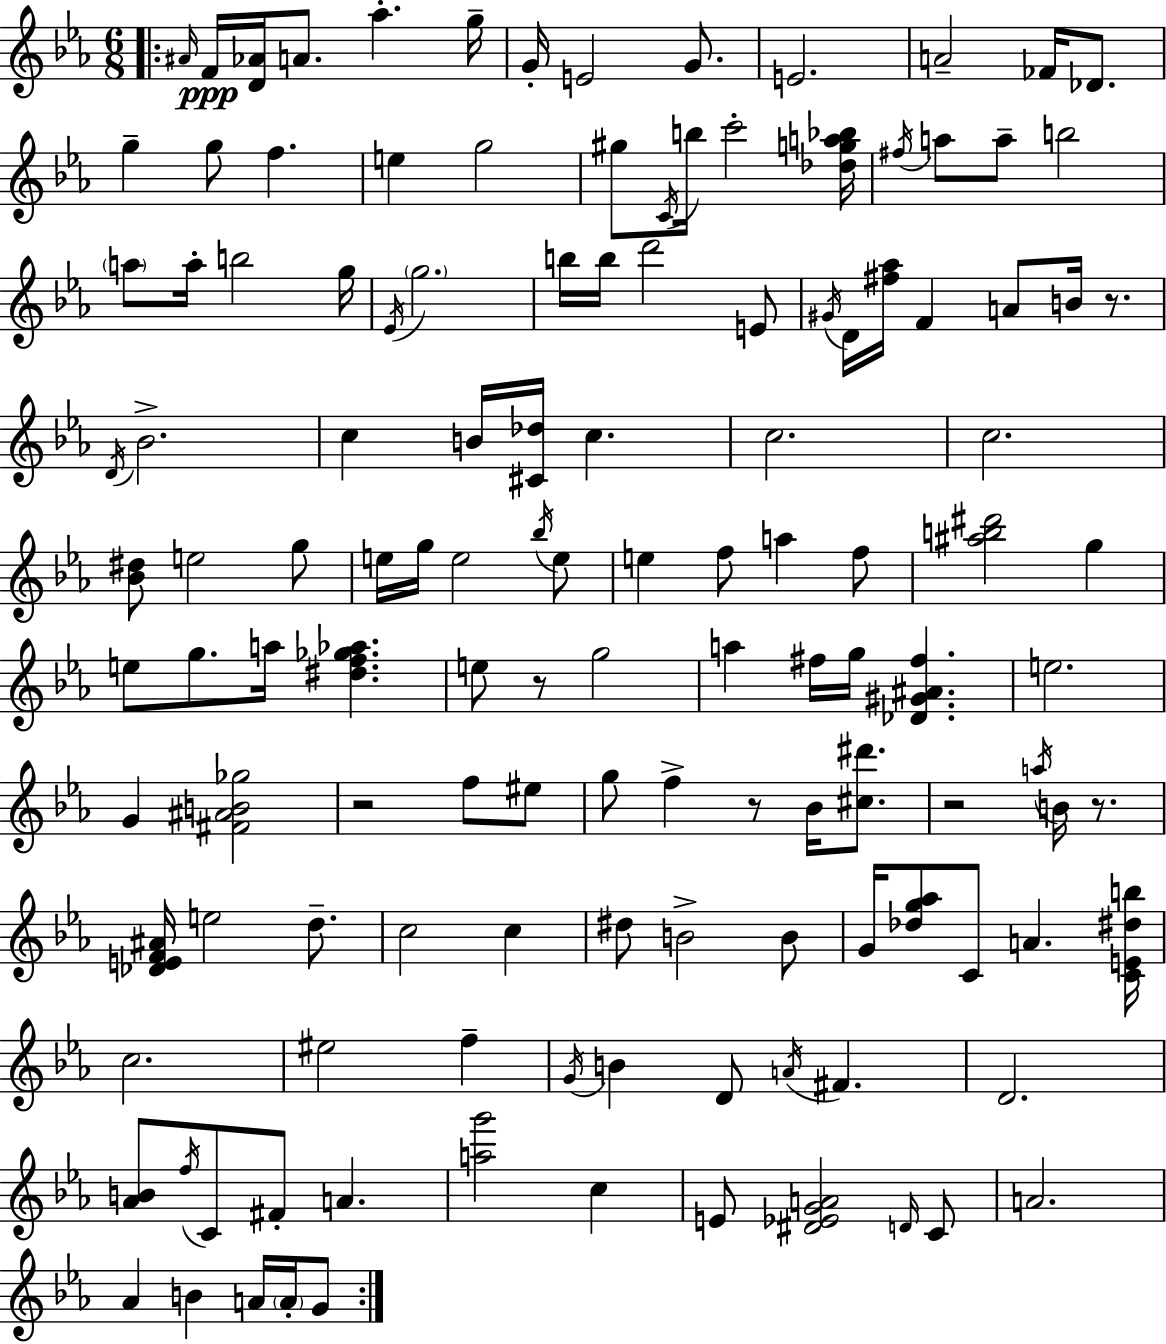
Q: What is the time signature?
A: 6/8